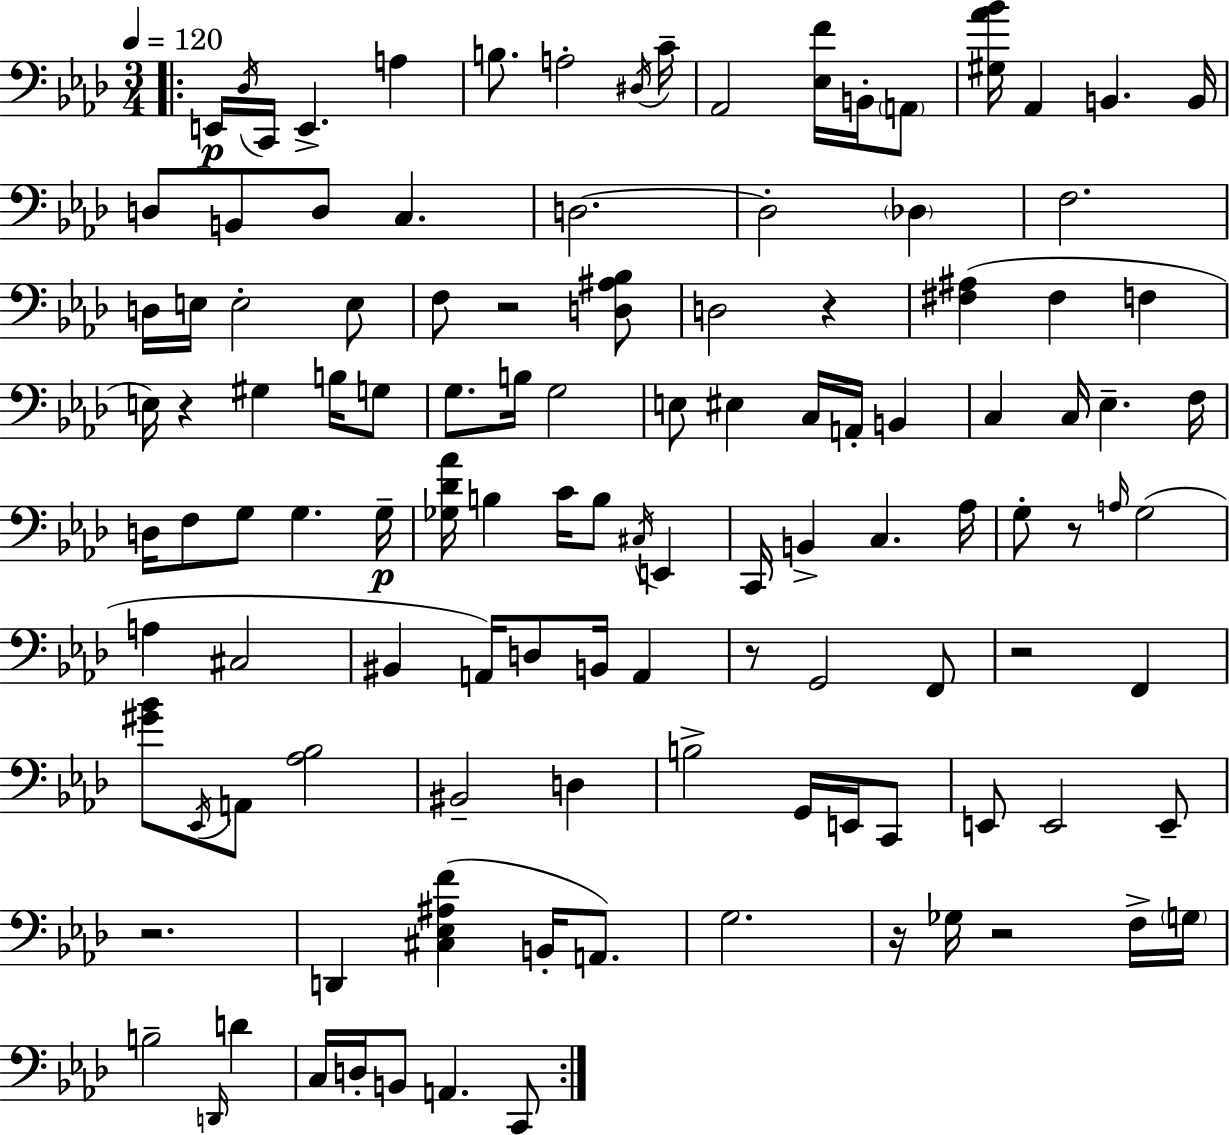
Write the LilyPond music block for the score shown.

{
  \clef bass
  \numericTimeSignature
  \time 3/4
  \key aes \major
  \tempo 4 = 120
  \repeat volta 2 { \bar ".|:" e,16\p \acciaccatura { des16 } c,16 e,4.-> a4 | b8. a2-. \acciaccatura { dis16 } c'16-- | aes,2 <ees f'>16 b,16-. \parenthesize a,8 | <gis aes' bes'>16 aes,4 b,4. b,16 | \break d8 b,8 d8 c4. | d2.~ | d2-. \parenthesize des4 | f2. | \break d16 e16 e2-. e8 | f8 r2 <d ais bes>8 | d2 r4 | <fis ais>4( fis4 f4 | \break e16) r4 gis4 b16 g8 | g8. b16 g2 | e8 eis4 c16 a,16-. b,4 | c4 c16 ees4.-- f16 | \break d16 f8 g8 g4. g16--\p | <ges des' aes'>16 b4 c'16 b8 \acciaccatura { cis16 } e,4 | c,16 b,4-> c4. aes16 | g8-. r8 \grace { a16 }( g2 | \break a4 cis2 | bis,4 a,16) d8 b,16 a,4 | r8 g,2 f,8 | r2 f,4 | \break <gis' bes'>8 \acciaccatura { ees,16 } a,8 <aes bes>2 | bis,2-- d4 | b2-> g,16 e,16 c,8 | e,8 e,2 e,8-- | \break r2. | d,4 <cis ees ais f'>4( b,16-. a,8.) | g2. | r16 ges16 r2 f16-> \parenthesize g16 | \break b2-- \grace { d,16 } d'4 | c16 d16-. b,8 a,4. c,8 | }
}